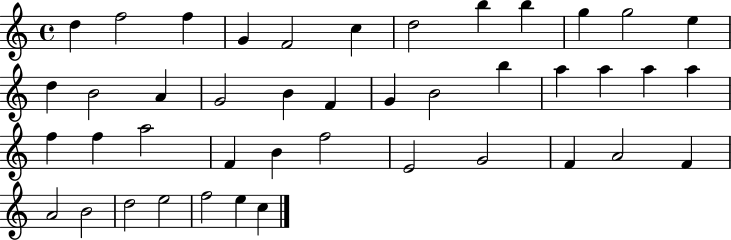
X:1
T:
M:C
L:1/8
K:C
d2 f4 f2 | G2 F4 c2 | d4 b2 b2 | g2 g4 e2 |
d2 B4 A2 | G4 B2 F2 | G2 B4 b2 | a2 a2 a2 a2 |
f2 f2 a4 | F2 B2 f4 | E4 G4 | F2 A4 F2 |
A4 B4 | d4 e4 | f4 e2 c2 |]